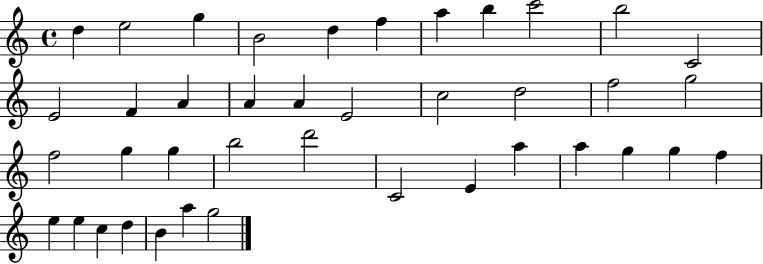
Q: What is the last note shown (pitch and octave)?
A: G5